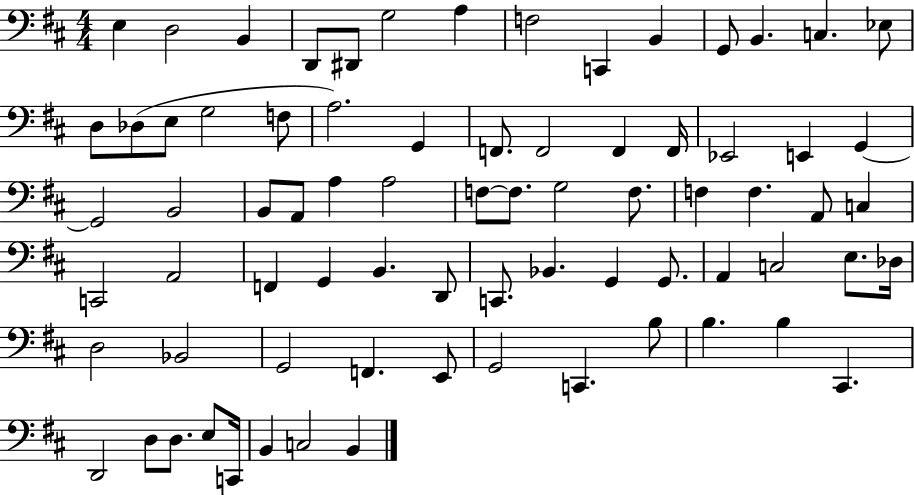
E3/q D3/h B2/q D2/e D#2/e G3/h A3/q F3/h C2/q B2/q G2/e B2/q. C3/q. Eb3/e D3/e Db3/e E3/e G3/h F3/e A3/h. G2/q F2/e. F2/h F2/q F2/s Eb2/h E2/q G2/q G2/h B2/h B2/e A2/e A3/q A3/h F3/e F3/e. G3/h F3/e. F3/q F3/q. A2/e C3/q C2/h A2/h F2/q G2/q B2/q. D2/e C2/e. Bb2/q. G2/q G2/e. A2/q C3/h E3/e. Db3/s D3/h Bb2/h G2/h F2/q. E2/e G2/h C2/q. B3/e B3/q. B3/q C#2/q. D2/h D3/e D3/e. E3/e C2/s B2/q C3/h B2/q